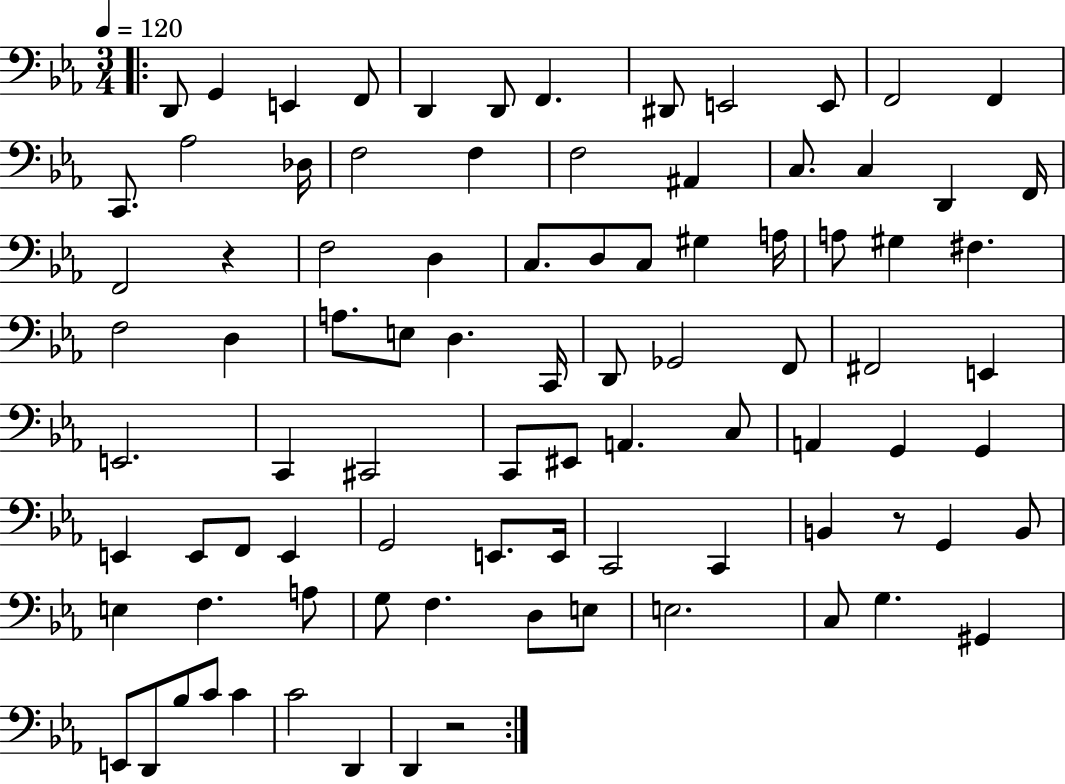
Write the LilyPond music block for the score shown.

{
  \clef bass
  \numericTimeSignature
  \time 3/4
  \key ees \major
  \tempo 4 = 120
  \repeat volta 2 { \bar ".|:" d,8 g,4 e,4 f,8 | d,4 d,8 f,4. | dis,8 e,2 e,8 | f,2 f,4 | \break c,8. aes2 des16 | f2 f4 | f2 ais,4 | c8. c4 d,4 f,16 | \break f,2 r4 | f2 d4 | c8. d8 c8 gis4 a16 | a8 gis4 fis4. | \break f2 d4 | a8. e8 d4. c,16 | d,8 ges,2 f,8 | fis,2 e,4 | \break e,2. | c,4 cis,2 | c,8 eis,8 a,4. c8 | a,4 g,4 g,4 | \break e,4 e,8 f,8 e,4 | g,2 e,8. e,16 | c,2 c,4 | b,4 r8 g,4 b,8 | \break e4 f4. a8 | g8 f4. d8 e8 | e2. | c8 g4. gis,4 | \break e,8 d,8 bes8 c'8 c'4 | c'2 d,4 | d,4 r2 | }
}